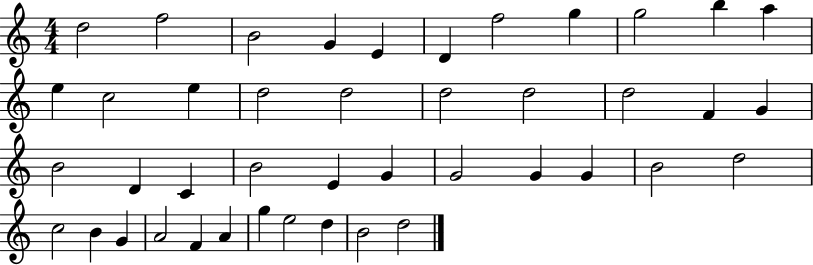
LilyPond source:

{
  \clef treble
  \numericTimeSignature
  \time 4/4
  \key c \major
  d''2 f''2 | b'2 g'4 e'4 | d'4 f''2 g''4 | g''2 b''4 a''4 | \break e''4 c''2 e''4 | d''2 d''2 | d''2 d''2 | d''2 f'4 g'4 | \break b'2 d'4 c'4 | b'2 e'4 g'4 | g'2 g'4 g'4 | b'2 d''2 | \break c''2 b'4 g'4 | a'2 f'4 a'4 | g''4 e''2 d''4 | b'2 d''2 | \break \bar "|."
}